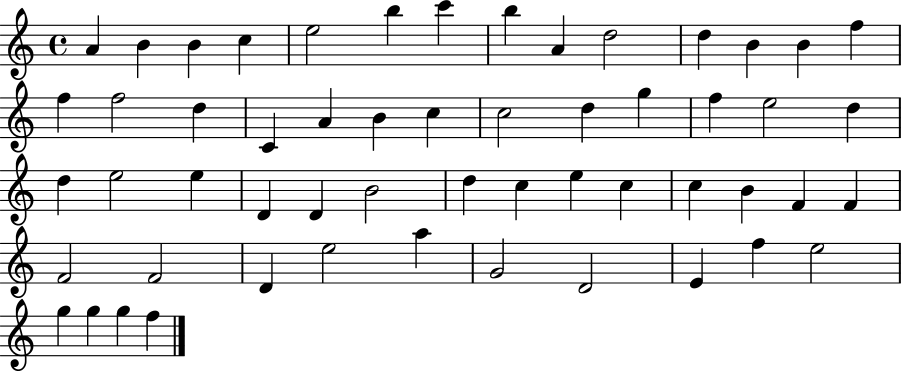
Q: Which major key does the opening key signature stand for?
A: C major